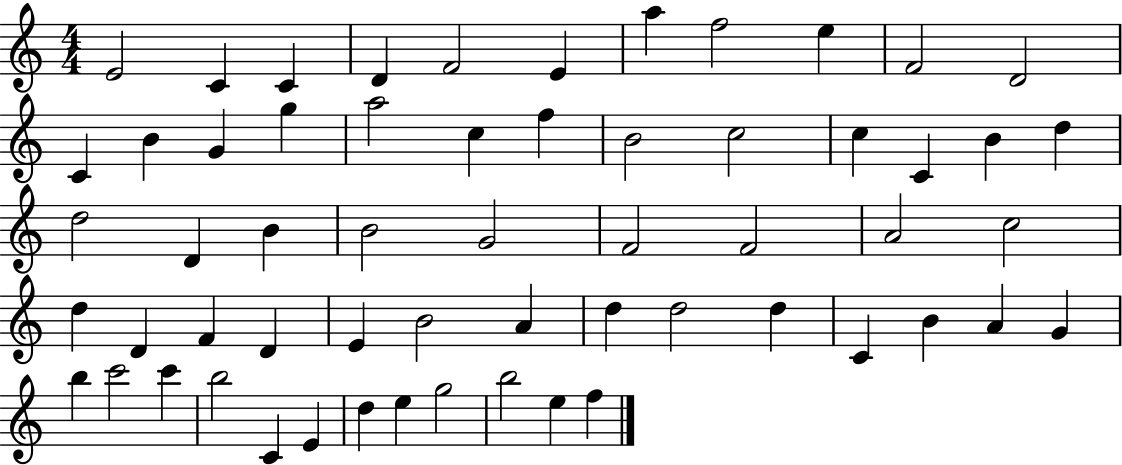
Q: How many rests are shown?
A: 0